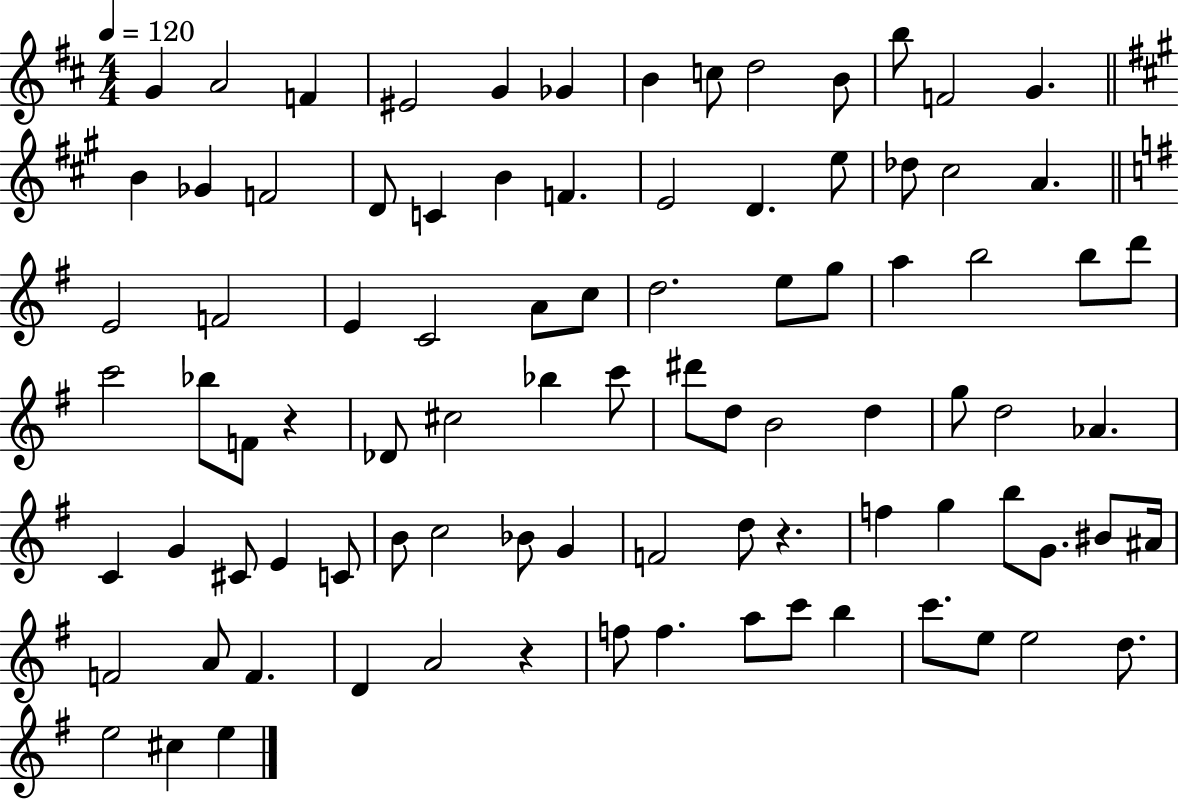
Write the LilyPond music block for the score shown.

{
  \clef treble
  \numericTimeSignature
  \time 4/4
  \key d \major
  \tempo 4 = 120
  g'4 a'2 f'4 | eis'2 g'4 ges'4 | b'4 c''8 d''2 b'8 | b''8 f'2 g'4. | \break \bar "||" \break \key a \major b'4 ges'4 f'2 | d'8 c'4 b'4 f'4. | e'2 d'4. e''8 | des''8 cis''2 a'4. | \break \bar "||" \break \key g \major e'2 f'2 | e'4 c'2 a'8 c''8 | d''2. e''8 g''8 | a''4 b''2 b''8 d'''8 | \break c'''2 bes''8 f'8 r4 | des'8 cis''2 bes''4 c'''8 | dis'''8 d''8 b'2 d''4 | g''8 d''2 aes'4. | \break c'4 g'4 cis'8 e'4 c'8 | b'8 c''2 bes'8 g'4 | f'2 d''8 r4. | f''4 g''4 b''8 g'8. bis'8 ais'16 | \break f'2 a'8 f'4. | d'4 a'2 r4 | f''8 f''4. a''8 c'''8 b''4 | c'''8. e''8 e''2 d''8. | \break e''2 cis''4 e''4 | \bar "|."
}